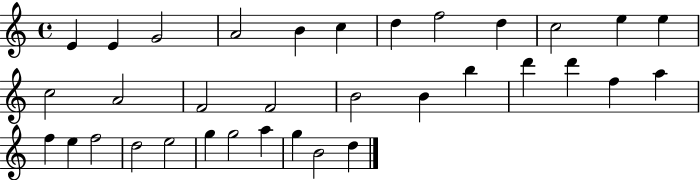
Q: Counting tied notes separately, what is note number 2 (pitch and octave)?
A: E4